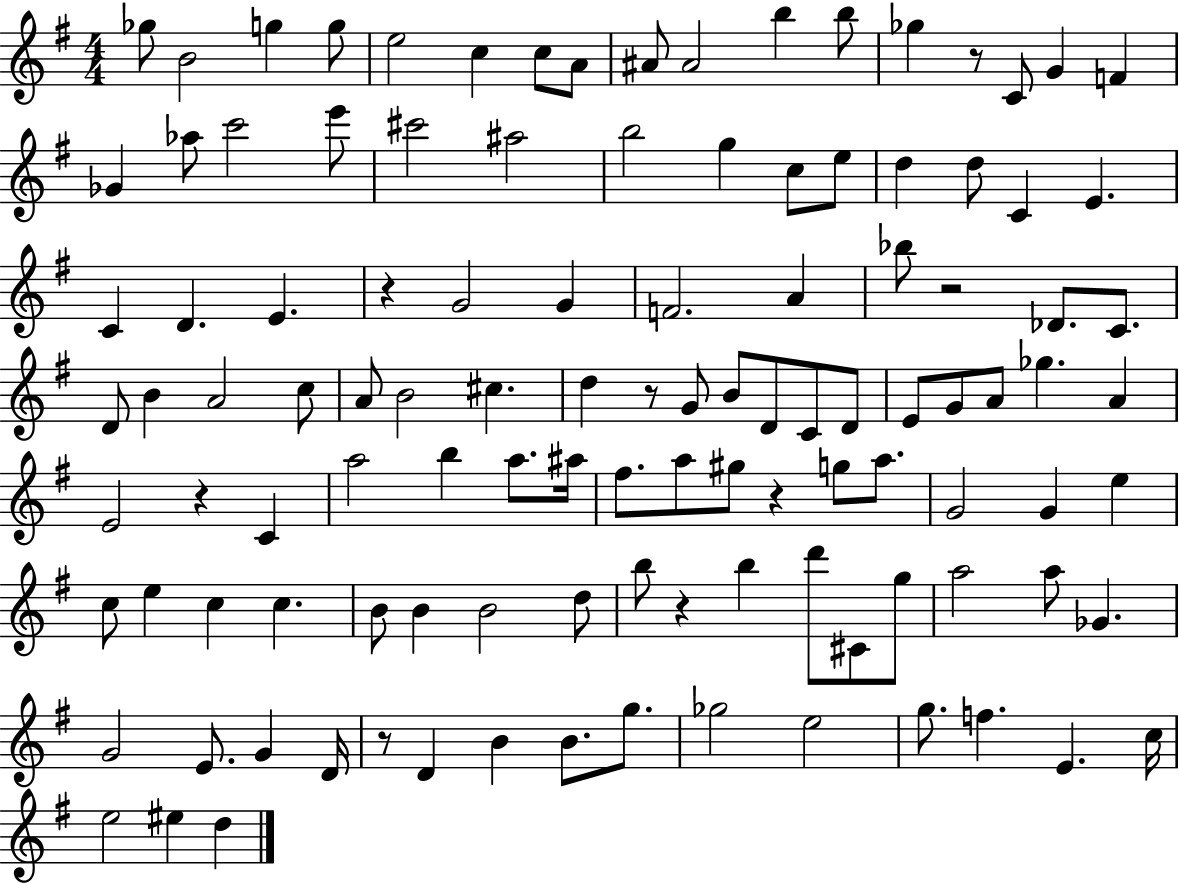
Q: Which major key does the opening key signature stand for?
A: G major